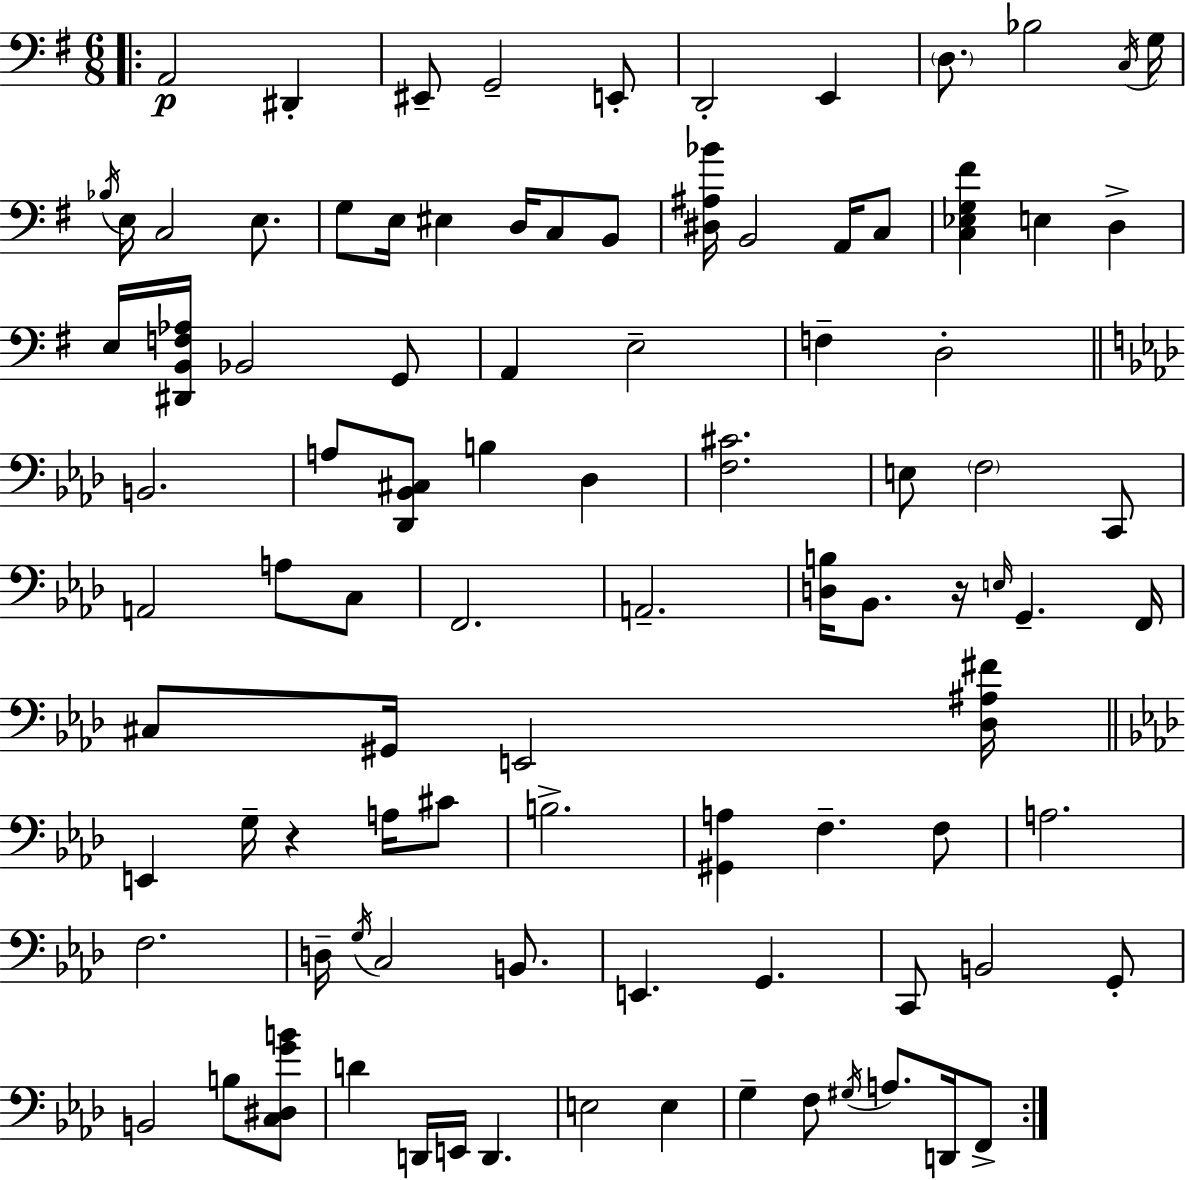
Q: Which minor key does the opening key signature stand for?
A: E minor